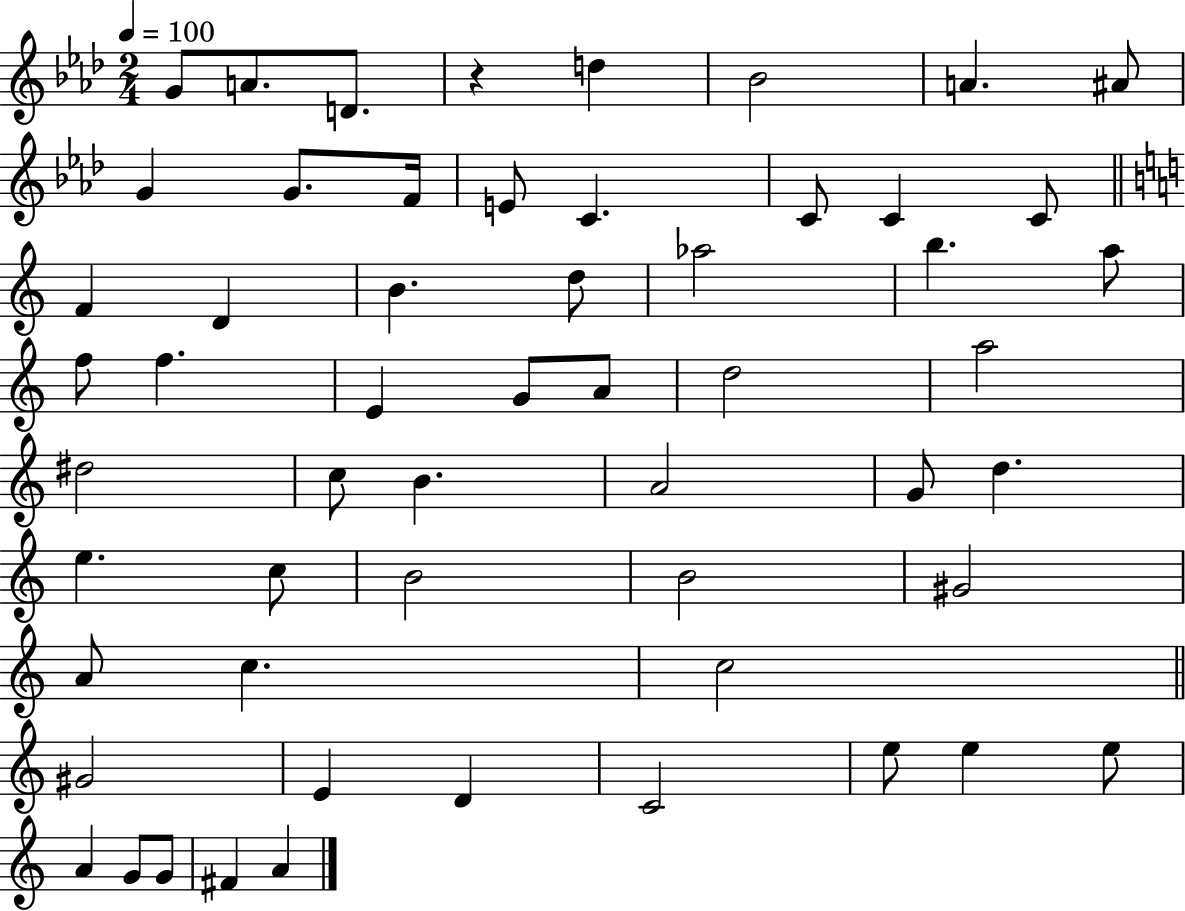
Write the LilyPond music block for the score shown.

{
  \clef treble
  \numericTimeSignature
  \time 2/4
  \key aes \major
  \tempo 4 = 100
  g'8 a'8. d'8. | r4 d''4 | bes'2 | a'4. ais'8 | \break g'4 g'8. f'16 | e'8 c'4. | c'8 c'4 c'8 | \bar "||" \break \key c \major f'4 d'4 | b'4. d''8 | aes''2 | b''4. a''8 | \break f''8 f''4. | e'4 g'8 a'8 | d''2 | a''2 | \break dis''2 | c''8 b'4. | a'2 | g'8 d''4. | \break e''4. c''8 | b'2 | b'2 | gis'2 | \break a'8 c''4. | c''2 | \bar "||" \break \key a \minor gis'2 | e'4 d'4 | c'2 | e''8 e''4 e''8 | \break a'4 g'8 g'8 | fis'4 a'4 | \bar "|."
}